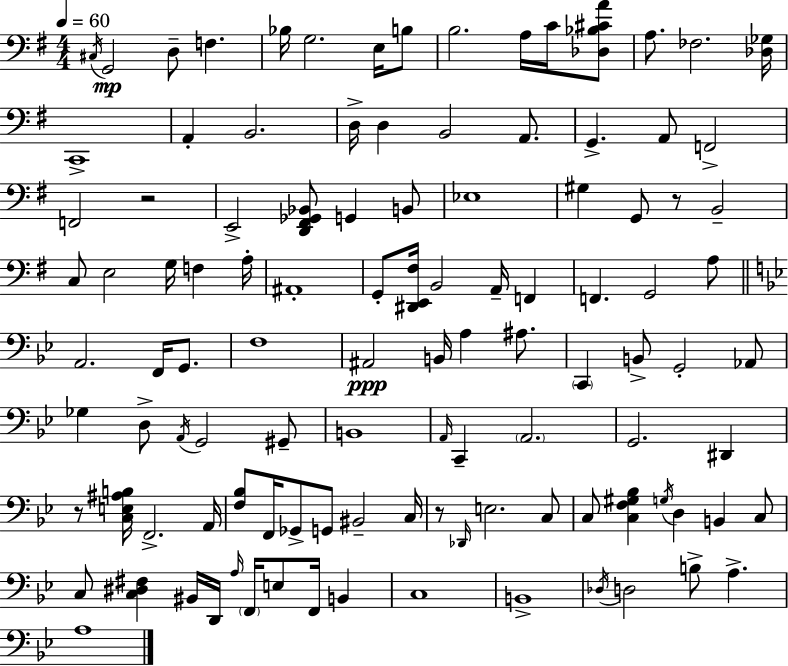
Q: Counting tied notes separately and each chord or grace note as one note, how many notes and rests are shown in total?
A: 109